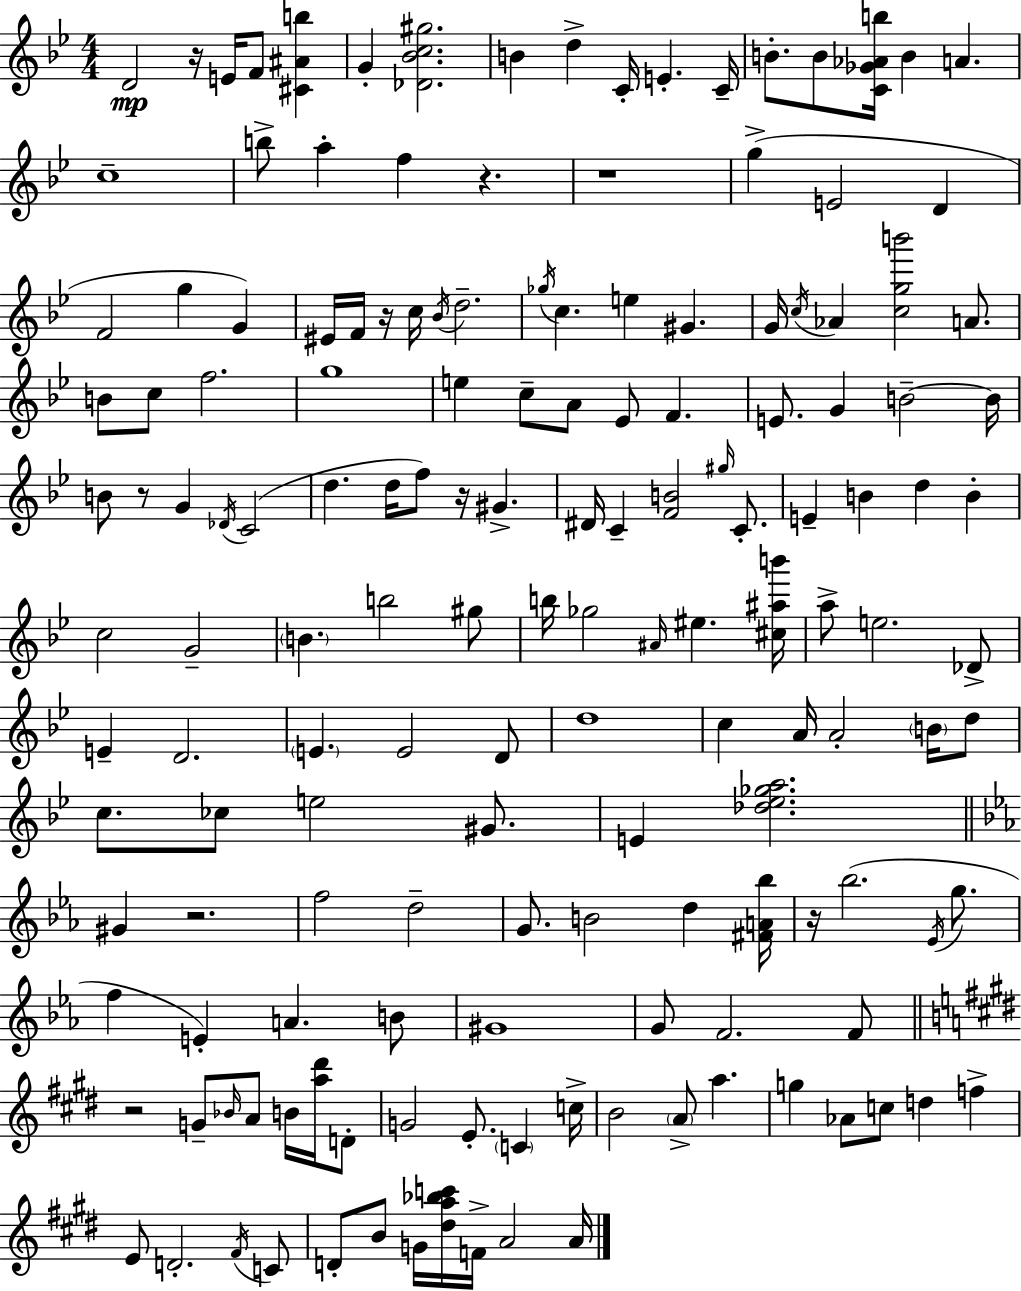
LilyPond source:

{
  \clef treble
  \numericTimeSignature
  \time 4/4
  \key g \minor
  d'2\mp r16 e'16 f'8 <cis' ais' b''>4 | g'4-. <des' bes' c'' gis''>2. | b'4 d''4-> c'16-. e'4.-. c'16-- | b'8.-. b'8 <c' ges' aes' b''>16 b'4 a'4. | \break c''1-- | b''8-> a''4-. f''4 r4. | r1 | g''4->( e'2 d'4 | \break f'2 g''4 g'4) | eis'16 f'16 r16 c''16 \acciaccatura { bes'16 } d''2.-- | \acciaccatura { ges''16 } c''4. e''4 gis'4. | g'16 \acciaccatura { c''16 } aes'4 <c'' g'' b'''>2 a'8. | \break b'8 c''8 f''2. | g''1 | e''4 c''8-- a'8 ees'8 f'4. | e'8. g'4 b'2--~ b'16 | \break b'8 r8 g'4 \acciaccatura { des'16 }( c'2 | d''4. d''16 f''8) r16 gis'4.-> | dis'16 c'4-- <f' b'>2 \grace { gis''16 } c'8.-. | e'4-- b'4 d''4 b'4-. | \break c''2 g'2-- | \parenthesize b'4. b''2 gis''8 | b''16 ges''2 \grace { ais'16 } eis''4. <cis'' ais'' b'''>16 | a''8-> e''2. des'8-> | \break e'4-- d'2. | \parenthesize e'4. e'2 d'8 | d''1 | c''4 a'16 a'2-. \parenthesize b'16 d''8 | \break c''8. ces''8 e''2 gis'8. | e'4 <des'' ees'' ges'' a''>2. | \bar "||" \break \key ees \major gis'4 r2. | f''2 d''2-- | g'8. b'2 d''4 <fis' a' bes''>16 | r16 bes''2.( \acciaccatura { ees'16 } g''8. | \break f''4 e'4-.) a'4. b'8 | gis'1 | g'8 f'2. f'8 | \bar "||" \break \key e \major r2 g'8-- \grace { bes'16 } a'8 b'16 <a'' dis'''>16 d'8-. | g'2 e'8.-. \parenthesize c'4 c''16-> | b'2 \parenthesize a'8-> a''4. | g''4 aes'8 c''8 d''4 f''4-> | \break e'8 d'2.-. \acciaccatura { fis'16 } c'8 | d'8-. b'8 g'16 <dis'' a'' bes'' c'''>16 f'16-> a'2 a'16 | \bar "|."
}